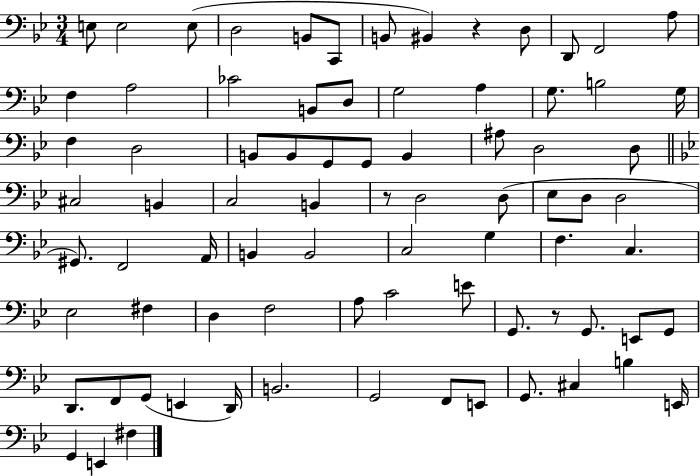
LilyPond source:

{
  \clef bass
  \numericTimeSignature
  \time 3/4
  \key bes \major
  e8 e2 e8( | d2 b,8 c,8 | b,8 bis,4) r4 d8 | d,8 f,2 a8 | \break f4 a2 | ces'2 b,8 d8 | g2 a4 | g8. b2 g16 | \break f4 d2 | b,8 b,8 g,8 g,8 b,4 | ais8 d2 d8 | \bar "||" \break \key bes \major cis2 b,4 | c2 b,4 | r8 d2 d8( | ees8 d8 d2 | \break gis,8.) f,2 a,16 | b,4 b,2 | c2 g4 | f4. c4. | \break ees2 fis4 | d4 f2 | a8 c'2 e'8 | g,8. r8 g,8. e,8 g,8 | \break d,8. f,8 g,8( e,4 d,16) | b,2. | g,2 f,8 e,8 | g,8. cis4 b4 e,16 | \break g,4 e,4 fis4 | \bar "|."
}